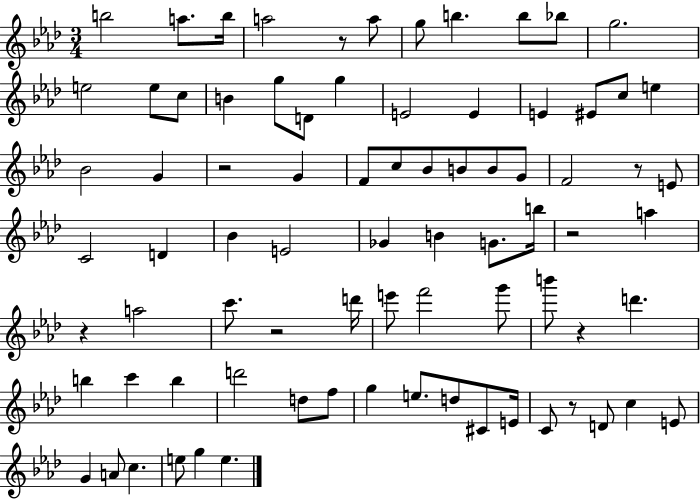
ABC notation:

X:1
T:
M:3/4
L:1/8
K:Ab
=b4 =a3/2 =b/2 | =a4 z =a | g =b3 =b _b | g6 |
=e4 =e c | =B2 g =D g2 | =E4 =E2 | =E2 ^E c =e2 |
B4 G2 | z4 G2 | F c B =B =B G | F4 z =E |
C4 =D2 | B2 =E4 | _G2 =B2 =G3/2 =b/2 | z4 =a2 |
z2 =a4 | c'3/2 z4 =d'/2 | =e' f'4 g' | =b' z2 =d'3 |
=b2 c'2 =b2 | =d'4 =d f | g2 =e3/2 =d ^C =E/2 | C z =D c2 =E |
G2 =A c3 | =e g2 =e3 |]